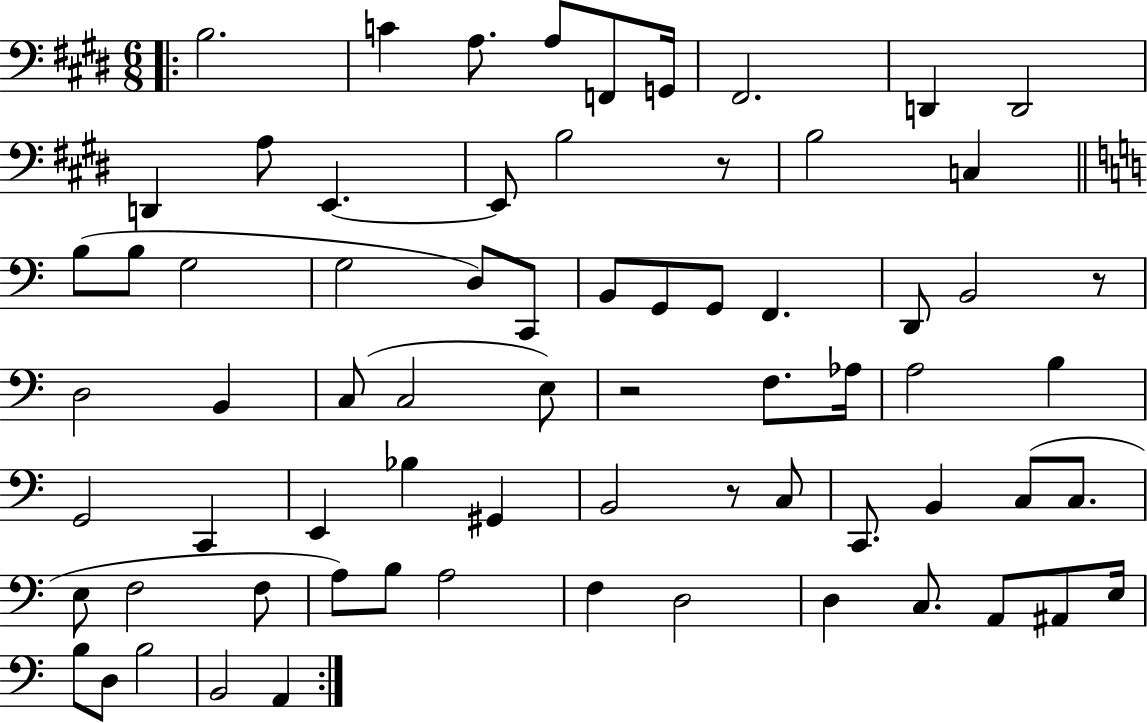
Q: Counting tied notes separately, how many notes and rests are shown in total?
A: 70